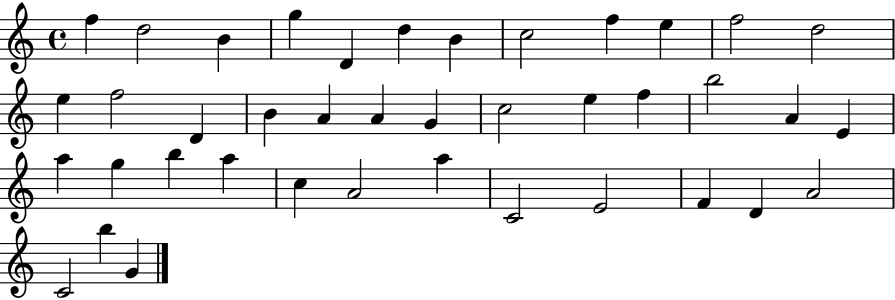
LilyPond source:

{
  \clef treble
  \time 4/4
  \defaultTimeSignature
  \key c \major
  f''4 d''2 b'4 | g''4 d'4 d''4 b'4 | c''2 f''4 e''4 | f''2 d''2 | \break e''4 f''2 d'4 | b'4 a'4 a'4 g'4 | c''2 e''4 f''4 | b''2 a'4 e'4 | \break a''4 g''4 b''4 a''4 | c''4 a'2 a''4 | c'2 e'2 | f'4 d'4 a'2 | \break c'2 b''4 g'4 | \bar "|."
}